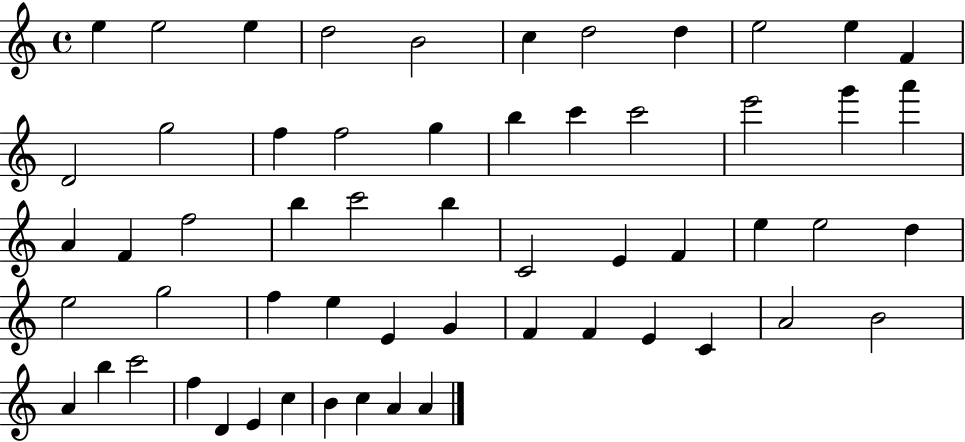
{
  \clef treble
  \time 4/4
  \defaultTimeSignature
  \key c \major
  e''4 e''2 e''4 | d''2 b'2 | c''4 d''2 d''4 | e''2 e''4 f'4 | \break d'2 g''2 | f''4 f''2 g''4 | b''4 c'''4 c'''2 | e'''2 g'''4 a'''4 | \break a'4 f'4 f''2 | b''4 c'''2 b''4 | c'2 e'4 f'4 | e''4 e''2 d''4 | \break e''2 g''2 | f''4 e''4 e'4 g'4 | f'4 f'4 e'4 c'4 | a'2 b'2 | \break a'4 b''4 c'''2 | f''4 d'4 e'4 c''4 | b'4 c''4 a'4 a'4 | \bar "|."
}